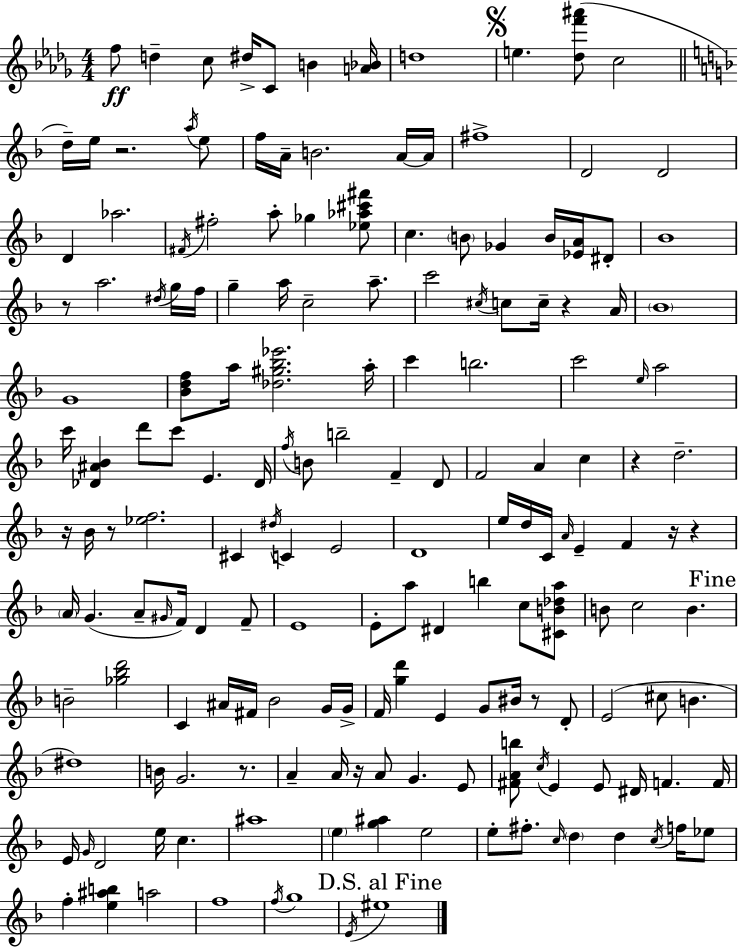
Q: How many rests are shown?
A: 11